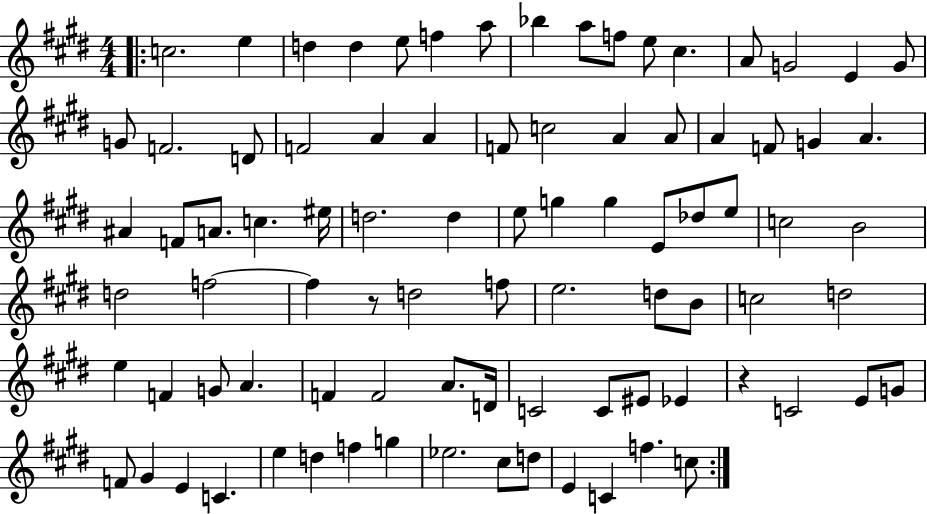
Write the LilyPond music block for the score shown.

{
  \clef treble
  \numericTimeSignature
  \time 4/4
  \key e \major
  \repeat volta 2 { \bar ".|:" c''2. e''4 | d''4 d''4 e''8 f''4 a''8 | bes''4 a''8 f''8 e''8 cis''4. | a'8 g'2 e'4 g'8 | \break g'8 f'2. d'8 | f'2 a'4 a'4 | f'8 c''2 a'4 a'8 | a'4 f'8 g'4 a'4. | \break ais'4 f'8 a'8. c''4. eis''16 | d''2. d''4 | e''8 g''4 g''4 e'8 des''8 e''8 | c''2 b'2 | \break d''2 f''2~ | f''4 r8 d''2 f''8 | e''2. d''8 b'8 | c''2 d''2 | \break e''4 f'4 g'8 a'4. | f'4 f'2 a'8. d'16 | c'2 c'8 eis'8 ees'4 | r4 c'2 e'8 g'8 | \break f'8 gis'4 e'4 c'4. | e''4 d''4 f''4 g''4 | ees''2. cis''8 d''8 | e'4 c'4 f''4. c''8 | \break }
}